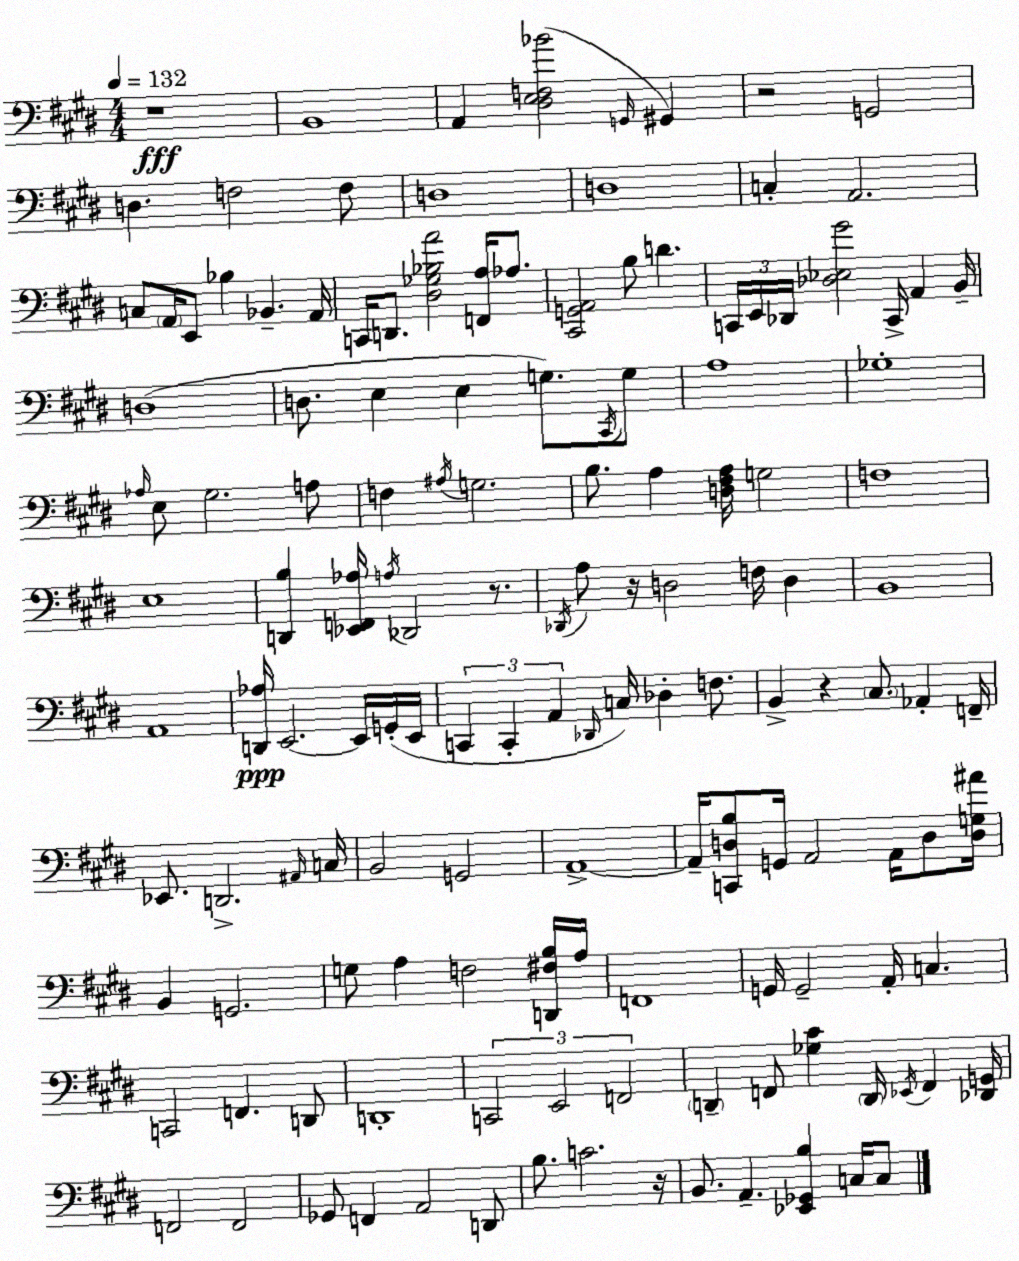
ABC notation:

X:1
T:
M:4/4
L:1/8
Q:1/4=132
K:E clef=bass
!fff!z8 | B,,8 | A,,2 ([D,E,=F,_B]4 {=G,,/2} ^G,,2) | z4 =G,,4 |
=D,3 =F,4 =F, | =D,8 | =D,8 | .=C,2 A,,6 |
=C, A,,/2 E,, _B,2 !tenuto!_B,,3 A,,/2 | =C,,/2 =D,,3/2 [^D,_G,_B,A]4 [=F,,A,]/2 _A,3/2 | [C,,=G,,A,,]4 B, =D3 | (3=C,,/2 E,,/2 _D,,/2 [_D,_E,G]4 !accent!=C,,/2 A,,2 !tenuto!B,,/2 |
(=D,8 | =D,3/2 E,2 E,2 =G,3/2) {/C,,/2} =G, | A,8 | ._G,8 |
{_A,/2} E, G,6 =A, | =F,2 {/^A,/2} =G,6 | B,3/2 A,2 [=D,F,A,]/2 =G,4 | =F,8 |
E,8 | [=D,,B,]2 [_E,,=F,,_A,]/2 {/=A,/2} _D,,4 z3/2 | {/_D,,/2} A, z/2 =D,4 =F,/2 =D,2 | B,,8 |
A,,8 | !ppp![=D,,_A,]/2 E,,6- E,,/2 (.=G,,/2 E,,/2 | (3=C,,2 .=C,,2 A,,2 {_D,,/2} =C,/2) ._D,2 =F,3/2 | !accent!B,,2 z2 C,3/2 ._A,,2 !tenuto!=F,,/2 |
_E,,3/2 !accent!=D,,6 {^A,,/2} =C,/2 | B,,4 =G,,4 | !accent!A,,8- | !tenuto!A,,/2 [=C,,=D,B,] =G,,/2 A,,4 A,,/2 =D, [=D,=G,^A]/2 |
B,,2 =G,,6 | =G, A,2 =F,4 [=D,,^F,B,]/2 A,/2 | =F,,8 | =G,,/2 !tenuto!=G,,4 .A,,/2 =C,3 |
=C,,4 =F,,3 =D,, | .=D,,8 | (3=C,,4 E,,4 =F,,4 | !tenuto!=D,,2 =F,, [_G,C]2 =D,,/2 {/_E,,/2} =F,,2 [_D,,=G,,]/2 |
=F,,4 =F,,4 | _G,, =F,,2 A,,4 =D,, | B,3/2 =C6 z/2 | B,,3/2 !tenuto!A,,3 [_E,,_G,,B,]2 =C,/2 =C, |]